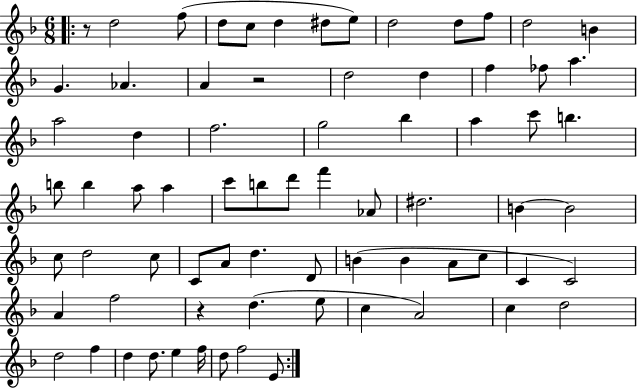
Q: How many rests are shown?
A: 3